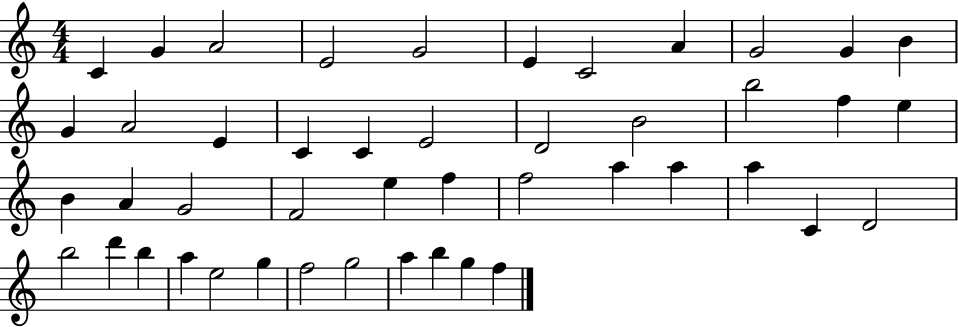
{
  \clef treble
  \numericTimeSignature
  \time 4/4
  \key c \major
  c'4 g'4 a'2 | e'2 g'2 | e'4 c'2 a'4 | g'2 g'4 b'4 | \break g'4 a'2 e'4 | c'4 c'4 e'2 | d'2 b'2 | b''2 f''4 e''4 | \break b'4 a'4 g'2 | f'2 e''4 f''4 | f''2 a''4 a''4 | a''4 c'4 d'2 | \break b''2 d'''4 b''4 | a''4 e''2 g''4 | f''2 g''2 | a''4 b''4 g''4 f''4 | \break \bar "|."
}